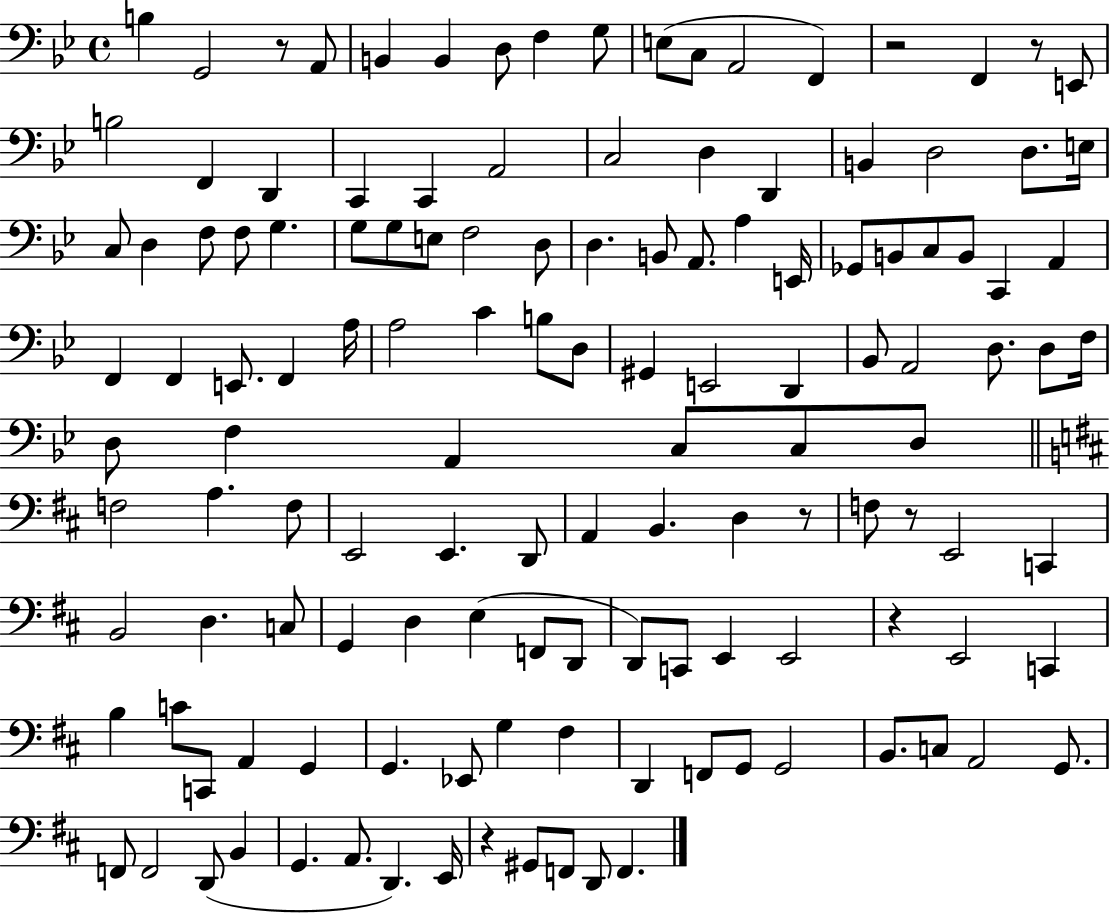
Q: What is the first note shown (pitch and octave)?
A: B3